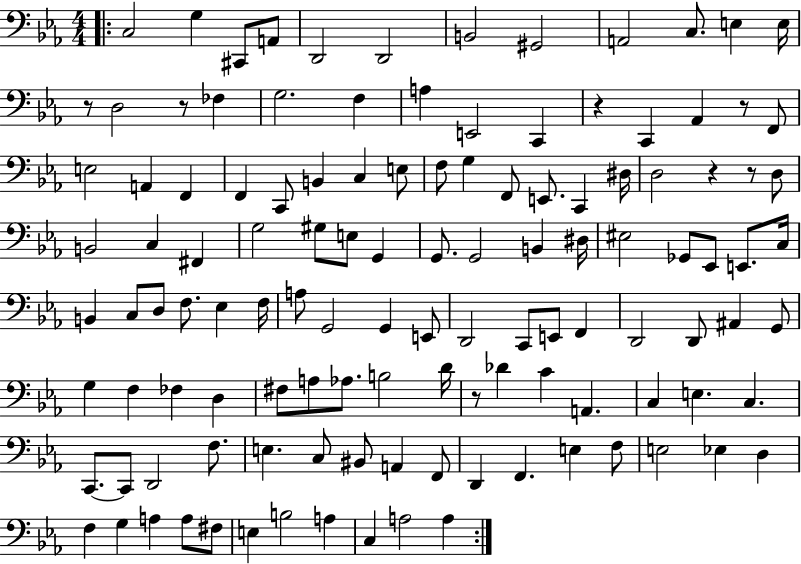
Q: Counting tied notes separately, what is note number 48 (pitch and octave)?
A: B2